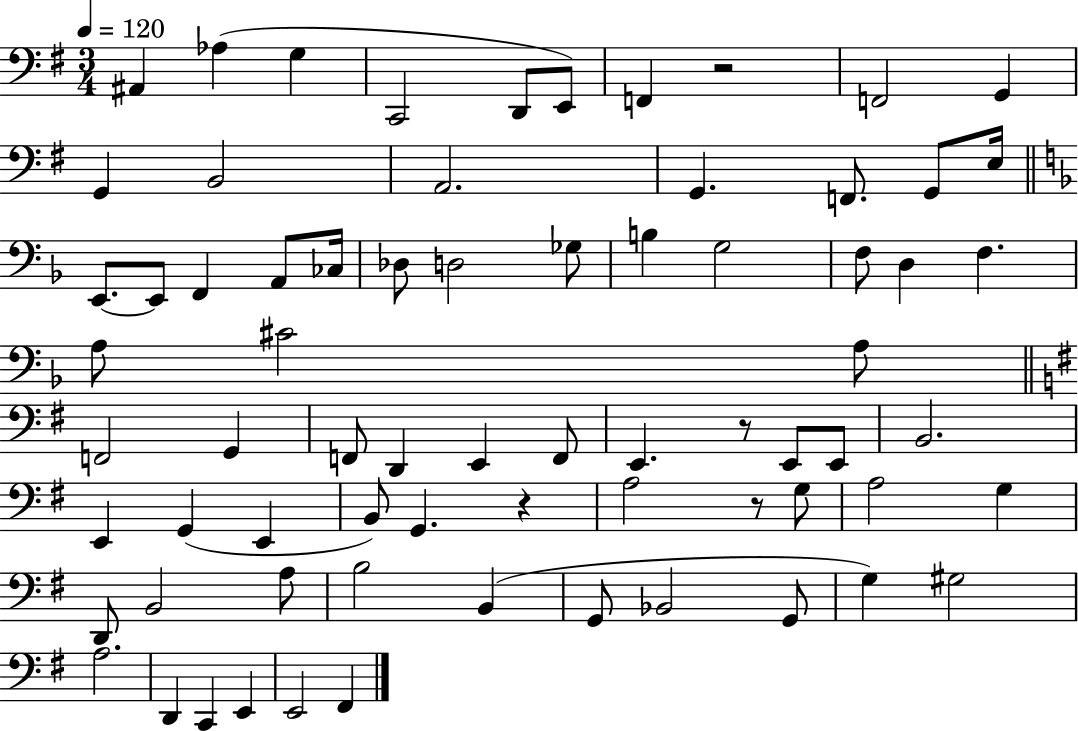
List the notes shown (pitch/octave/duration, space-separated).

A#2/q Ab3/q G3/q C2/h D2/e E2/e F2/q R/h F2/h G2/q G2/q B2/h A2/h. G2/q. F2/e. G2/e E3/s E2/e. E2/e F2/q A2/e Cb3/s Db3/e D3/h Gb3/e B3/q G3/h F3/e D3/q F3/q. A3/e C#4/h A3/e F2/h G2/q F2/e D2/q E2/q F2/e E2/q. R/e E2/e E2/e B2/h. E2/q G2/q E2/q B2/e G2/q. R/q A3/h R/e G3/e A3/h G3/q D2/e B2/h A3/e B3/h B2/q G2/e Bb2/h G2/e G3/q G#3/h A3/h. D2/q C2/q E2/q E2/h F#2/q